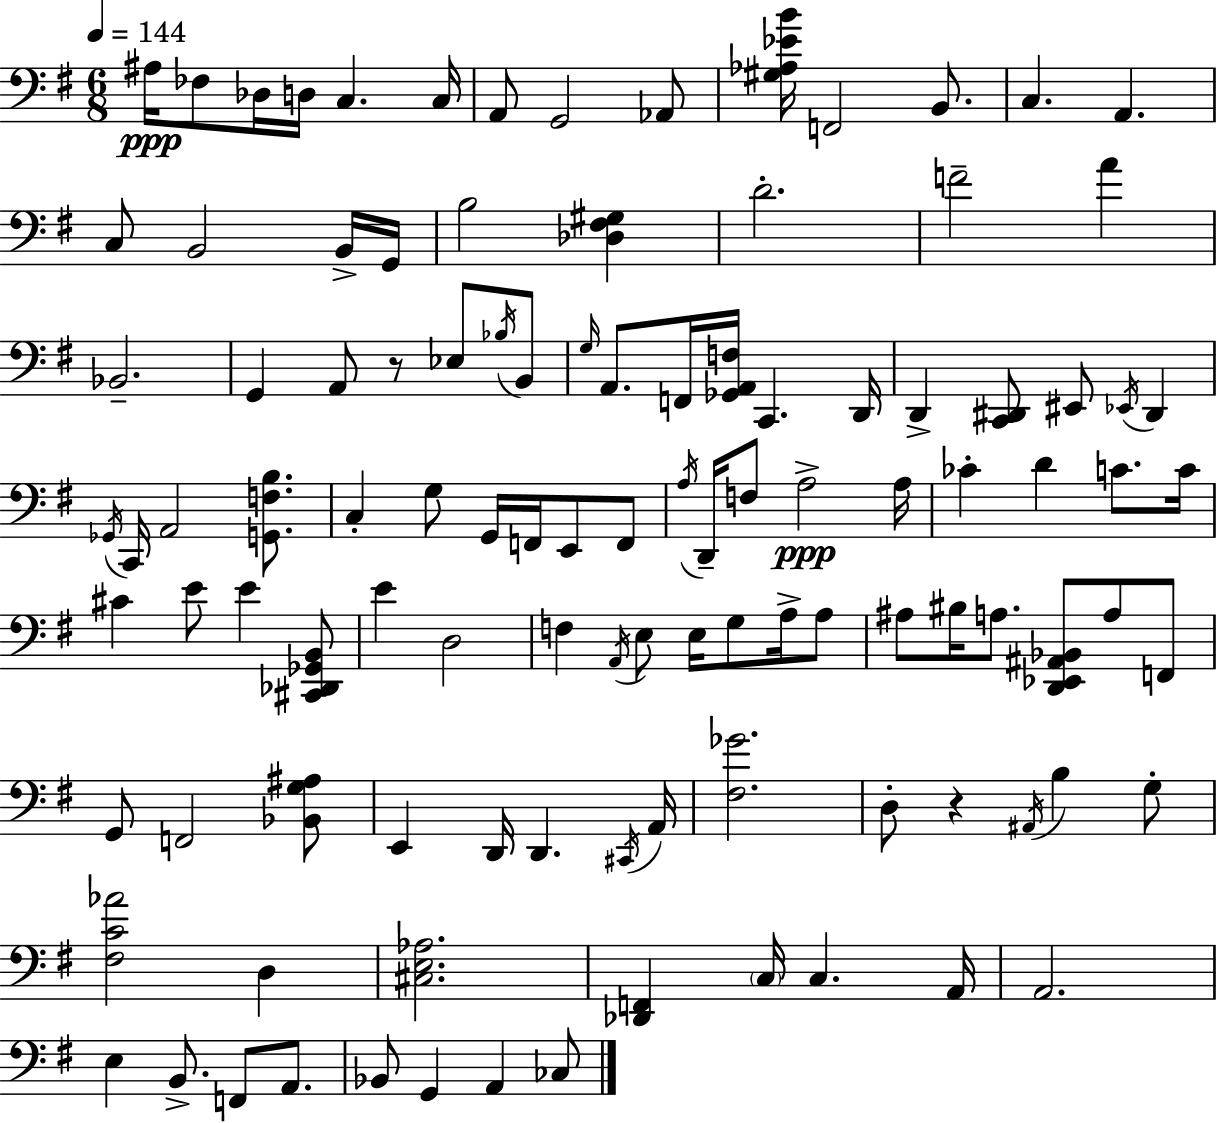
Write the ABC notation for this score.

X:1
T:
M:6/8
L:1/8
Q:1/4=144
K:G clef=bass
!ppp!^A,/2 _F, _D,/2 =D,/2 C,3 C,/2 | A,, G,,4 _A,, | [^G,_A,_EB]/2 =F,,4 B,,3/2 | C,3 A,,3 |
C, B,,4 !accent!B,,/2 G,,/2 | B,4 [_D,F,^G,]2 | .D6 | !tenuto!=F4 A2 |
!tenuto!_B,,6 | G,,2 A,, z _E, {/_B,/2} =B,, | {G,/2} A,,3/2 =F,,/2 [_G,,A,,=F,]/2 C,,3 D,,/2 | !accent!D,,2 [C,,^D,,] ^E,, {/_E,,/2} ^D,,2 |
{/_G,,/2} C,,/2 A,,4 [=G,,=F,B,]3/2 | .C,2 G, G,,/2 =F,,/2 E,, =F,, | {/A,/2} !tenuto!D,,/2 =F, !ppp!!accent!A,4 A,/2 | ._C2 D2 =C3/2 =C/2 |
^C2 E E2 [^C,,_D,,_G,,B,,] | E2 D,4 | =F,2 {/A,,/2} E, E,/2 G, !accent!A,/2 A, | ^A, ^B,/2 =A,3/2 [D,,_E,,^A,,_B,,] =A, =F,, |
G,, =F,,4 [_B,,G,^A,] | E,,2 D,,/2 D,,3 {/^C,,/2} A,,/2 | [F,_G]6 | .D, z2 {/^A,,/2} B,2 .G, |
[F,C_A]4 D,2 | [^C,E,_A,]6 | [_D,,=F,,]2 C,/2 C,3 A,,/2 | A,,6 |
E,2 !accent!B,,3/2 =F,, A,,3/2 | _B,, G,,2 A,,2 _C, |]